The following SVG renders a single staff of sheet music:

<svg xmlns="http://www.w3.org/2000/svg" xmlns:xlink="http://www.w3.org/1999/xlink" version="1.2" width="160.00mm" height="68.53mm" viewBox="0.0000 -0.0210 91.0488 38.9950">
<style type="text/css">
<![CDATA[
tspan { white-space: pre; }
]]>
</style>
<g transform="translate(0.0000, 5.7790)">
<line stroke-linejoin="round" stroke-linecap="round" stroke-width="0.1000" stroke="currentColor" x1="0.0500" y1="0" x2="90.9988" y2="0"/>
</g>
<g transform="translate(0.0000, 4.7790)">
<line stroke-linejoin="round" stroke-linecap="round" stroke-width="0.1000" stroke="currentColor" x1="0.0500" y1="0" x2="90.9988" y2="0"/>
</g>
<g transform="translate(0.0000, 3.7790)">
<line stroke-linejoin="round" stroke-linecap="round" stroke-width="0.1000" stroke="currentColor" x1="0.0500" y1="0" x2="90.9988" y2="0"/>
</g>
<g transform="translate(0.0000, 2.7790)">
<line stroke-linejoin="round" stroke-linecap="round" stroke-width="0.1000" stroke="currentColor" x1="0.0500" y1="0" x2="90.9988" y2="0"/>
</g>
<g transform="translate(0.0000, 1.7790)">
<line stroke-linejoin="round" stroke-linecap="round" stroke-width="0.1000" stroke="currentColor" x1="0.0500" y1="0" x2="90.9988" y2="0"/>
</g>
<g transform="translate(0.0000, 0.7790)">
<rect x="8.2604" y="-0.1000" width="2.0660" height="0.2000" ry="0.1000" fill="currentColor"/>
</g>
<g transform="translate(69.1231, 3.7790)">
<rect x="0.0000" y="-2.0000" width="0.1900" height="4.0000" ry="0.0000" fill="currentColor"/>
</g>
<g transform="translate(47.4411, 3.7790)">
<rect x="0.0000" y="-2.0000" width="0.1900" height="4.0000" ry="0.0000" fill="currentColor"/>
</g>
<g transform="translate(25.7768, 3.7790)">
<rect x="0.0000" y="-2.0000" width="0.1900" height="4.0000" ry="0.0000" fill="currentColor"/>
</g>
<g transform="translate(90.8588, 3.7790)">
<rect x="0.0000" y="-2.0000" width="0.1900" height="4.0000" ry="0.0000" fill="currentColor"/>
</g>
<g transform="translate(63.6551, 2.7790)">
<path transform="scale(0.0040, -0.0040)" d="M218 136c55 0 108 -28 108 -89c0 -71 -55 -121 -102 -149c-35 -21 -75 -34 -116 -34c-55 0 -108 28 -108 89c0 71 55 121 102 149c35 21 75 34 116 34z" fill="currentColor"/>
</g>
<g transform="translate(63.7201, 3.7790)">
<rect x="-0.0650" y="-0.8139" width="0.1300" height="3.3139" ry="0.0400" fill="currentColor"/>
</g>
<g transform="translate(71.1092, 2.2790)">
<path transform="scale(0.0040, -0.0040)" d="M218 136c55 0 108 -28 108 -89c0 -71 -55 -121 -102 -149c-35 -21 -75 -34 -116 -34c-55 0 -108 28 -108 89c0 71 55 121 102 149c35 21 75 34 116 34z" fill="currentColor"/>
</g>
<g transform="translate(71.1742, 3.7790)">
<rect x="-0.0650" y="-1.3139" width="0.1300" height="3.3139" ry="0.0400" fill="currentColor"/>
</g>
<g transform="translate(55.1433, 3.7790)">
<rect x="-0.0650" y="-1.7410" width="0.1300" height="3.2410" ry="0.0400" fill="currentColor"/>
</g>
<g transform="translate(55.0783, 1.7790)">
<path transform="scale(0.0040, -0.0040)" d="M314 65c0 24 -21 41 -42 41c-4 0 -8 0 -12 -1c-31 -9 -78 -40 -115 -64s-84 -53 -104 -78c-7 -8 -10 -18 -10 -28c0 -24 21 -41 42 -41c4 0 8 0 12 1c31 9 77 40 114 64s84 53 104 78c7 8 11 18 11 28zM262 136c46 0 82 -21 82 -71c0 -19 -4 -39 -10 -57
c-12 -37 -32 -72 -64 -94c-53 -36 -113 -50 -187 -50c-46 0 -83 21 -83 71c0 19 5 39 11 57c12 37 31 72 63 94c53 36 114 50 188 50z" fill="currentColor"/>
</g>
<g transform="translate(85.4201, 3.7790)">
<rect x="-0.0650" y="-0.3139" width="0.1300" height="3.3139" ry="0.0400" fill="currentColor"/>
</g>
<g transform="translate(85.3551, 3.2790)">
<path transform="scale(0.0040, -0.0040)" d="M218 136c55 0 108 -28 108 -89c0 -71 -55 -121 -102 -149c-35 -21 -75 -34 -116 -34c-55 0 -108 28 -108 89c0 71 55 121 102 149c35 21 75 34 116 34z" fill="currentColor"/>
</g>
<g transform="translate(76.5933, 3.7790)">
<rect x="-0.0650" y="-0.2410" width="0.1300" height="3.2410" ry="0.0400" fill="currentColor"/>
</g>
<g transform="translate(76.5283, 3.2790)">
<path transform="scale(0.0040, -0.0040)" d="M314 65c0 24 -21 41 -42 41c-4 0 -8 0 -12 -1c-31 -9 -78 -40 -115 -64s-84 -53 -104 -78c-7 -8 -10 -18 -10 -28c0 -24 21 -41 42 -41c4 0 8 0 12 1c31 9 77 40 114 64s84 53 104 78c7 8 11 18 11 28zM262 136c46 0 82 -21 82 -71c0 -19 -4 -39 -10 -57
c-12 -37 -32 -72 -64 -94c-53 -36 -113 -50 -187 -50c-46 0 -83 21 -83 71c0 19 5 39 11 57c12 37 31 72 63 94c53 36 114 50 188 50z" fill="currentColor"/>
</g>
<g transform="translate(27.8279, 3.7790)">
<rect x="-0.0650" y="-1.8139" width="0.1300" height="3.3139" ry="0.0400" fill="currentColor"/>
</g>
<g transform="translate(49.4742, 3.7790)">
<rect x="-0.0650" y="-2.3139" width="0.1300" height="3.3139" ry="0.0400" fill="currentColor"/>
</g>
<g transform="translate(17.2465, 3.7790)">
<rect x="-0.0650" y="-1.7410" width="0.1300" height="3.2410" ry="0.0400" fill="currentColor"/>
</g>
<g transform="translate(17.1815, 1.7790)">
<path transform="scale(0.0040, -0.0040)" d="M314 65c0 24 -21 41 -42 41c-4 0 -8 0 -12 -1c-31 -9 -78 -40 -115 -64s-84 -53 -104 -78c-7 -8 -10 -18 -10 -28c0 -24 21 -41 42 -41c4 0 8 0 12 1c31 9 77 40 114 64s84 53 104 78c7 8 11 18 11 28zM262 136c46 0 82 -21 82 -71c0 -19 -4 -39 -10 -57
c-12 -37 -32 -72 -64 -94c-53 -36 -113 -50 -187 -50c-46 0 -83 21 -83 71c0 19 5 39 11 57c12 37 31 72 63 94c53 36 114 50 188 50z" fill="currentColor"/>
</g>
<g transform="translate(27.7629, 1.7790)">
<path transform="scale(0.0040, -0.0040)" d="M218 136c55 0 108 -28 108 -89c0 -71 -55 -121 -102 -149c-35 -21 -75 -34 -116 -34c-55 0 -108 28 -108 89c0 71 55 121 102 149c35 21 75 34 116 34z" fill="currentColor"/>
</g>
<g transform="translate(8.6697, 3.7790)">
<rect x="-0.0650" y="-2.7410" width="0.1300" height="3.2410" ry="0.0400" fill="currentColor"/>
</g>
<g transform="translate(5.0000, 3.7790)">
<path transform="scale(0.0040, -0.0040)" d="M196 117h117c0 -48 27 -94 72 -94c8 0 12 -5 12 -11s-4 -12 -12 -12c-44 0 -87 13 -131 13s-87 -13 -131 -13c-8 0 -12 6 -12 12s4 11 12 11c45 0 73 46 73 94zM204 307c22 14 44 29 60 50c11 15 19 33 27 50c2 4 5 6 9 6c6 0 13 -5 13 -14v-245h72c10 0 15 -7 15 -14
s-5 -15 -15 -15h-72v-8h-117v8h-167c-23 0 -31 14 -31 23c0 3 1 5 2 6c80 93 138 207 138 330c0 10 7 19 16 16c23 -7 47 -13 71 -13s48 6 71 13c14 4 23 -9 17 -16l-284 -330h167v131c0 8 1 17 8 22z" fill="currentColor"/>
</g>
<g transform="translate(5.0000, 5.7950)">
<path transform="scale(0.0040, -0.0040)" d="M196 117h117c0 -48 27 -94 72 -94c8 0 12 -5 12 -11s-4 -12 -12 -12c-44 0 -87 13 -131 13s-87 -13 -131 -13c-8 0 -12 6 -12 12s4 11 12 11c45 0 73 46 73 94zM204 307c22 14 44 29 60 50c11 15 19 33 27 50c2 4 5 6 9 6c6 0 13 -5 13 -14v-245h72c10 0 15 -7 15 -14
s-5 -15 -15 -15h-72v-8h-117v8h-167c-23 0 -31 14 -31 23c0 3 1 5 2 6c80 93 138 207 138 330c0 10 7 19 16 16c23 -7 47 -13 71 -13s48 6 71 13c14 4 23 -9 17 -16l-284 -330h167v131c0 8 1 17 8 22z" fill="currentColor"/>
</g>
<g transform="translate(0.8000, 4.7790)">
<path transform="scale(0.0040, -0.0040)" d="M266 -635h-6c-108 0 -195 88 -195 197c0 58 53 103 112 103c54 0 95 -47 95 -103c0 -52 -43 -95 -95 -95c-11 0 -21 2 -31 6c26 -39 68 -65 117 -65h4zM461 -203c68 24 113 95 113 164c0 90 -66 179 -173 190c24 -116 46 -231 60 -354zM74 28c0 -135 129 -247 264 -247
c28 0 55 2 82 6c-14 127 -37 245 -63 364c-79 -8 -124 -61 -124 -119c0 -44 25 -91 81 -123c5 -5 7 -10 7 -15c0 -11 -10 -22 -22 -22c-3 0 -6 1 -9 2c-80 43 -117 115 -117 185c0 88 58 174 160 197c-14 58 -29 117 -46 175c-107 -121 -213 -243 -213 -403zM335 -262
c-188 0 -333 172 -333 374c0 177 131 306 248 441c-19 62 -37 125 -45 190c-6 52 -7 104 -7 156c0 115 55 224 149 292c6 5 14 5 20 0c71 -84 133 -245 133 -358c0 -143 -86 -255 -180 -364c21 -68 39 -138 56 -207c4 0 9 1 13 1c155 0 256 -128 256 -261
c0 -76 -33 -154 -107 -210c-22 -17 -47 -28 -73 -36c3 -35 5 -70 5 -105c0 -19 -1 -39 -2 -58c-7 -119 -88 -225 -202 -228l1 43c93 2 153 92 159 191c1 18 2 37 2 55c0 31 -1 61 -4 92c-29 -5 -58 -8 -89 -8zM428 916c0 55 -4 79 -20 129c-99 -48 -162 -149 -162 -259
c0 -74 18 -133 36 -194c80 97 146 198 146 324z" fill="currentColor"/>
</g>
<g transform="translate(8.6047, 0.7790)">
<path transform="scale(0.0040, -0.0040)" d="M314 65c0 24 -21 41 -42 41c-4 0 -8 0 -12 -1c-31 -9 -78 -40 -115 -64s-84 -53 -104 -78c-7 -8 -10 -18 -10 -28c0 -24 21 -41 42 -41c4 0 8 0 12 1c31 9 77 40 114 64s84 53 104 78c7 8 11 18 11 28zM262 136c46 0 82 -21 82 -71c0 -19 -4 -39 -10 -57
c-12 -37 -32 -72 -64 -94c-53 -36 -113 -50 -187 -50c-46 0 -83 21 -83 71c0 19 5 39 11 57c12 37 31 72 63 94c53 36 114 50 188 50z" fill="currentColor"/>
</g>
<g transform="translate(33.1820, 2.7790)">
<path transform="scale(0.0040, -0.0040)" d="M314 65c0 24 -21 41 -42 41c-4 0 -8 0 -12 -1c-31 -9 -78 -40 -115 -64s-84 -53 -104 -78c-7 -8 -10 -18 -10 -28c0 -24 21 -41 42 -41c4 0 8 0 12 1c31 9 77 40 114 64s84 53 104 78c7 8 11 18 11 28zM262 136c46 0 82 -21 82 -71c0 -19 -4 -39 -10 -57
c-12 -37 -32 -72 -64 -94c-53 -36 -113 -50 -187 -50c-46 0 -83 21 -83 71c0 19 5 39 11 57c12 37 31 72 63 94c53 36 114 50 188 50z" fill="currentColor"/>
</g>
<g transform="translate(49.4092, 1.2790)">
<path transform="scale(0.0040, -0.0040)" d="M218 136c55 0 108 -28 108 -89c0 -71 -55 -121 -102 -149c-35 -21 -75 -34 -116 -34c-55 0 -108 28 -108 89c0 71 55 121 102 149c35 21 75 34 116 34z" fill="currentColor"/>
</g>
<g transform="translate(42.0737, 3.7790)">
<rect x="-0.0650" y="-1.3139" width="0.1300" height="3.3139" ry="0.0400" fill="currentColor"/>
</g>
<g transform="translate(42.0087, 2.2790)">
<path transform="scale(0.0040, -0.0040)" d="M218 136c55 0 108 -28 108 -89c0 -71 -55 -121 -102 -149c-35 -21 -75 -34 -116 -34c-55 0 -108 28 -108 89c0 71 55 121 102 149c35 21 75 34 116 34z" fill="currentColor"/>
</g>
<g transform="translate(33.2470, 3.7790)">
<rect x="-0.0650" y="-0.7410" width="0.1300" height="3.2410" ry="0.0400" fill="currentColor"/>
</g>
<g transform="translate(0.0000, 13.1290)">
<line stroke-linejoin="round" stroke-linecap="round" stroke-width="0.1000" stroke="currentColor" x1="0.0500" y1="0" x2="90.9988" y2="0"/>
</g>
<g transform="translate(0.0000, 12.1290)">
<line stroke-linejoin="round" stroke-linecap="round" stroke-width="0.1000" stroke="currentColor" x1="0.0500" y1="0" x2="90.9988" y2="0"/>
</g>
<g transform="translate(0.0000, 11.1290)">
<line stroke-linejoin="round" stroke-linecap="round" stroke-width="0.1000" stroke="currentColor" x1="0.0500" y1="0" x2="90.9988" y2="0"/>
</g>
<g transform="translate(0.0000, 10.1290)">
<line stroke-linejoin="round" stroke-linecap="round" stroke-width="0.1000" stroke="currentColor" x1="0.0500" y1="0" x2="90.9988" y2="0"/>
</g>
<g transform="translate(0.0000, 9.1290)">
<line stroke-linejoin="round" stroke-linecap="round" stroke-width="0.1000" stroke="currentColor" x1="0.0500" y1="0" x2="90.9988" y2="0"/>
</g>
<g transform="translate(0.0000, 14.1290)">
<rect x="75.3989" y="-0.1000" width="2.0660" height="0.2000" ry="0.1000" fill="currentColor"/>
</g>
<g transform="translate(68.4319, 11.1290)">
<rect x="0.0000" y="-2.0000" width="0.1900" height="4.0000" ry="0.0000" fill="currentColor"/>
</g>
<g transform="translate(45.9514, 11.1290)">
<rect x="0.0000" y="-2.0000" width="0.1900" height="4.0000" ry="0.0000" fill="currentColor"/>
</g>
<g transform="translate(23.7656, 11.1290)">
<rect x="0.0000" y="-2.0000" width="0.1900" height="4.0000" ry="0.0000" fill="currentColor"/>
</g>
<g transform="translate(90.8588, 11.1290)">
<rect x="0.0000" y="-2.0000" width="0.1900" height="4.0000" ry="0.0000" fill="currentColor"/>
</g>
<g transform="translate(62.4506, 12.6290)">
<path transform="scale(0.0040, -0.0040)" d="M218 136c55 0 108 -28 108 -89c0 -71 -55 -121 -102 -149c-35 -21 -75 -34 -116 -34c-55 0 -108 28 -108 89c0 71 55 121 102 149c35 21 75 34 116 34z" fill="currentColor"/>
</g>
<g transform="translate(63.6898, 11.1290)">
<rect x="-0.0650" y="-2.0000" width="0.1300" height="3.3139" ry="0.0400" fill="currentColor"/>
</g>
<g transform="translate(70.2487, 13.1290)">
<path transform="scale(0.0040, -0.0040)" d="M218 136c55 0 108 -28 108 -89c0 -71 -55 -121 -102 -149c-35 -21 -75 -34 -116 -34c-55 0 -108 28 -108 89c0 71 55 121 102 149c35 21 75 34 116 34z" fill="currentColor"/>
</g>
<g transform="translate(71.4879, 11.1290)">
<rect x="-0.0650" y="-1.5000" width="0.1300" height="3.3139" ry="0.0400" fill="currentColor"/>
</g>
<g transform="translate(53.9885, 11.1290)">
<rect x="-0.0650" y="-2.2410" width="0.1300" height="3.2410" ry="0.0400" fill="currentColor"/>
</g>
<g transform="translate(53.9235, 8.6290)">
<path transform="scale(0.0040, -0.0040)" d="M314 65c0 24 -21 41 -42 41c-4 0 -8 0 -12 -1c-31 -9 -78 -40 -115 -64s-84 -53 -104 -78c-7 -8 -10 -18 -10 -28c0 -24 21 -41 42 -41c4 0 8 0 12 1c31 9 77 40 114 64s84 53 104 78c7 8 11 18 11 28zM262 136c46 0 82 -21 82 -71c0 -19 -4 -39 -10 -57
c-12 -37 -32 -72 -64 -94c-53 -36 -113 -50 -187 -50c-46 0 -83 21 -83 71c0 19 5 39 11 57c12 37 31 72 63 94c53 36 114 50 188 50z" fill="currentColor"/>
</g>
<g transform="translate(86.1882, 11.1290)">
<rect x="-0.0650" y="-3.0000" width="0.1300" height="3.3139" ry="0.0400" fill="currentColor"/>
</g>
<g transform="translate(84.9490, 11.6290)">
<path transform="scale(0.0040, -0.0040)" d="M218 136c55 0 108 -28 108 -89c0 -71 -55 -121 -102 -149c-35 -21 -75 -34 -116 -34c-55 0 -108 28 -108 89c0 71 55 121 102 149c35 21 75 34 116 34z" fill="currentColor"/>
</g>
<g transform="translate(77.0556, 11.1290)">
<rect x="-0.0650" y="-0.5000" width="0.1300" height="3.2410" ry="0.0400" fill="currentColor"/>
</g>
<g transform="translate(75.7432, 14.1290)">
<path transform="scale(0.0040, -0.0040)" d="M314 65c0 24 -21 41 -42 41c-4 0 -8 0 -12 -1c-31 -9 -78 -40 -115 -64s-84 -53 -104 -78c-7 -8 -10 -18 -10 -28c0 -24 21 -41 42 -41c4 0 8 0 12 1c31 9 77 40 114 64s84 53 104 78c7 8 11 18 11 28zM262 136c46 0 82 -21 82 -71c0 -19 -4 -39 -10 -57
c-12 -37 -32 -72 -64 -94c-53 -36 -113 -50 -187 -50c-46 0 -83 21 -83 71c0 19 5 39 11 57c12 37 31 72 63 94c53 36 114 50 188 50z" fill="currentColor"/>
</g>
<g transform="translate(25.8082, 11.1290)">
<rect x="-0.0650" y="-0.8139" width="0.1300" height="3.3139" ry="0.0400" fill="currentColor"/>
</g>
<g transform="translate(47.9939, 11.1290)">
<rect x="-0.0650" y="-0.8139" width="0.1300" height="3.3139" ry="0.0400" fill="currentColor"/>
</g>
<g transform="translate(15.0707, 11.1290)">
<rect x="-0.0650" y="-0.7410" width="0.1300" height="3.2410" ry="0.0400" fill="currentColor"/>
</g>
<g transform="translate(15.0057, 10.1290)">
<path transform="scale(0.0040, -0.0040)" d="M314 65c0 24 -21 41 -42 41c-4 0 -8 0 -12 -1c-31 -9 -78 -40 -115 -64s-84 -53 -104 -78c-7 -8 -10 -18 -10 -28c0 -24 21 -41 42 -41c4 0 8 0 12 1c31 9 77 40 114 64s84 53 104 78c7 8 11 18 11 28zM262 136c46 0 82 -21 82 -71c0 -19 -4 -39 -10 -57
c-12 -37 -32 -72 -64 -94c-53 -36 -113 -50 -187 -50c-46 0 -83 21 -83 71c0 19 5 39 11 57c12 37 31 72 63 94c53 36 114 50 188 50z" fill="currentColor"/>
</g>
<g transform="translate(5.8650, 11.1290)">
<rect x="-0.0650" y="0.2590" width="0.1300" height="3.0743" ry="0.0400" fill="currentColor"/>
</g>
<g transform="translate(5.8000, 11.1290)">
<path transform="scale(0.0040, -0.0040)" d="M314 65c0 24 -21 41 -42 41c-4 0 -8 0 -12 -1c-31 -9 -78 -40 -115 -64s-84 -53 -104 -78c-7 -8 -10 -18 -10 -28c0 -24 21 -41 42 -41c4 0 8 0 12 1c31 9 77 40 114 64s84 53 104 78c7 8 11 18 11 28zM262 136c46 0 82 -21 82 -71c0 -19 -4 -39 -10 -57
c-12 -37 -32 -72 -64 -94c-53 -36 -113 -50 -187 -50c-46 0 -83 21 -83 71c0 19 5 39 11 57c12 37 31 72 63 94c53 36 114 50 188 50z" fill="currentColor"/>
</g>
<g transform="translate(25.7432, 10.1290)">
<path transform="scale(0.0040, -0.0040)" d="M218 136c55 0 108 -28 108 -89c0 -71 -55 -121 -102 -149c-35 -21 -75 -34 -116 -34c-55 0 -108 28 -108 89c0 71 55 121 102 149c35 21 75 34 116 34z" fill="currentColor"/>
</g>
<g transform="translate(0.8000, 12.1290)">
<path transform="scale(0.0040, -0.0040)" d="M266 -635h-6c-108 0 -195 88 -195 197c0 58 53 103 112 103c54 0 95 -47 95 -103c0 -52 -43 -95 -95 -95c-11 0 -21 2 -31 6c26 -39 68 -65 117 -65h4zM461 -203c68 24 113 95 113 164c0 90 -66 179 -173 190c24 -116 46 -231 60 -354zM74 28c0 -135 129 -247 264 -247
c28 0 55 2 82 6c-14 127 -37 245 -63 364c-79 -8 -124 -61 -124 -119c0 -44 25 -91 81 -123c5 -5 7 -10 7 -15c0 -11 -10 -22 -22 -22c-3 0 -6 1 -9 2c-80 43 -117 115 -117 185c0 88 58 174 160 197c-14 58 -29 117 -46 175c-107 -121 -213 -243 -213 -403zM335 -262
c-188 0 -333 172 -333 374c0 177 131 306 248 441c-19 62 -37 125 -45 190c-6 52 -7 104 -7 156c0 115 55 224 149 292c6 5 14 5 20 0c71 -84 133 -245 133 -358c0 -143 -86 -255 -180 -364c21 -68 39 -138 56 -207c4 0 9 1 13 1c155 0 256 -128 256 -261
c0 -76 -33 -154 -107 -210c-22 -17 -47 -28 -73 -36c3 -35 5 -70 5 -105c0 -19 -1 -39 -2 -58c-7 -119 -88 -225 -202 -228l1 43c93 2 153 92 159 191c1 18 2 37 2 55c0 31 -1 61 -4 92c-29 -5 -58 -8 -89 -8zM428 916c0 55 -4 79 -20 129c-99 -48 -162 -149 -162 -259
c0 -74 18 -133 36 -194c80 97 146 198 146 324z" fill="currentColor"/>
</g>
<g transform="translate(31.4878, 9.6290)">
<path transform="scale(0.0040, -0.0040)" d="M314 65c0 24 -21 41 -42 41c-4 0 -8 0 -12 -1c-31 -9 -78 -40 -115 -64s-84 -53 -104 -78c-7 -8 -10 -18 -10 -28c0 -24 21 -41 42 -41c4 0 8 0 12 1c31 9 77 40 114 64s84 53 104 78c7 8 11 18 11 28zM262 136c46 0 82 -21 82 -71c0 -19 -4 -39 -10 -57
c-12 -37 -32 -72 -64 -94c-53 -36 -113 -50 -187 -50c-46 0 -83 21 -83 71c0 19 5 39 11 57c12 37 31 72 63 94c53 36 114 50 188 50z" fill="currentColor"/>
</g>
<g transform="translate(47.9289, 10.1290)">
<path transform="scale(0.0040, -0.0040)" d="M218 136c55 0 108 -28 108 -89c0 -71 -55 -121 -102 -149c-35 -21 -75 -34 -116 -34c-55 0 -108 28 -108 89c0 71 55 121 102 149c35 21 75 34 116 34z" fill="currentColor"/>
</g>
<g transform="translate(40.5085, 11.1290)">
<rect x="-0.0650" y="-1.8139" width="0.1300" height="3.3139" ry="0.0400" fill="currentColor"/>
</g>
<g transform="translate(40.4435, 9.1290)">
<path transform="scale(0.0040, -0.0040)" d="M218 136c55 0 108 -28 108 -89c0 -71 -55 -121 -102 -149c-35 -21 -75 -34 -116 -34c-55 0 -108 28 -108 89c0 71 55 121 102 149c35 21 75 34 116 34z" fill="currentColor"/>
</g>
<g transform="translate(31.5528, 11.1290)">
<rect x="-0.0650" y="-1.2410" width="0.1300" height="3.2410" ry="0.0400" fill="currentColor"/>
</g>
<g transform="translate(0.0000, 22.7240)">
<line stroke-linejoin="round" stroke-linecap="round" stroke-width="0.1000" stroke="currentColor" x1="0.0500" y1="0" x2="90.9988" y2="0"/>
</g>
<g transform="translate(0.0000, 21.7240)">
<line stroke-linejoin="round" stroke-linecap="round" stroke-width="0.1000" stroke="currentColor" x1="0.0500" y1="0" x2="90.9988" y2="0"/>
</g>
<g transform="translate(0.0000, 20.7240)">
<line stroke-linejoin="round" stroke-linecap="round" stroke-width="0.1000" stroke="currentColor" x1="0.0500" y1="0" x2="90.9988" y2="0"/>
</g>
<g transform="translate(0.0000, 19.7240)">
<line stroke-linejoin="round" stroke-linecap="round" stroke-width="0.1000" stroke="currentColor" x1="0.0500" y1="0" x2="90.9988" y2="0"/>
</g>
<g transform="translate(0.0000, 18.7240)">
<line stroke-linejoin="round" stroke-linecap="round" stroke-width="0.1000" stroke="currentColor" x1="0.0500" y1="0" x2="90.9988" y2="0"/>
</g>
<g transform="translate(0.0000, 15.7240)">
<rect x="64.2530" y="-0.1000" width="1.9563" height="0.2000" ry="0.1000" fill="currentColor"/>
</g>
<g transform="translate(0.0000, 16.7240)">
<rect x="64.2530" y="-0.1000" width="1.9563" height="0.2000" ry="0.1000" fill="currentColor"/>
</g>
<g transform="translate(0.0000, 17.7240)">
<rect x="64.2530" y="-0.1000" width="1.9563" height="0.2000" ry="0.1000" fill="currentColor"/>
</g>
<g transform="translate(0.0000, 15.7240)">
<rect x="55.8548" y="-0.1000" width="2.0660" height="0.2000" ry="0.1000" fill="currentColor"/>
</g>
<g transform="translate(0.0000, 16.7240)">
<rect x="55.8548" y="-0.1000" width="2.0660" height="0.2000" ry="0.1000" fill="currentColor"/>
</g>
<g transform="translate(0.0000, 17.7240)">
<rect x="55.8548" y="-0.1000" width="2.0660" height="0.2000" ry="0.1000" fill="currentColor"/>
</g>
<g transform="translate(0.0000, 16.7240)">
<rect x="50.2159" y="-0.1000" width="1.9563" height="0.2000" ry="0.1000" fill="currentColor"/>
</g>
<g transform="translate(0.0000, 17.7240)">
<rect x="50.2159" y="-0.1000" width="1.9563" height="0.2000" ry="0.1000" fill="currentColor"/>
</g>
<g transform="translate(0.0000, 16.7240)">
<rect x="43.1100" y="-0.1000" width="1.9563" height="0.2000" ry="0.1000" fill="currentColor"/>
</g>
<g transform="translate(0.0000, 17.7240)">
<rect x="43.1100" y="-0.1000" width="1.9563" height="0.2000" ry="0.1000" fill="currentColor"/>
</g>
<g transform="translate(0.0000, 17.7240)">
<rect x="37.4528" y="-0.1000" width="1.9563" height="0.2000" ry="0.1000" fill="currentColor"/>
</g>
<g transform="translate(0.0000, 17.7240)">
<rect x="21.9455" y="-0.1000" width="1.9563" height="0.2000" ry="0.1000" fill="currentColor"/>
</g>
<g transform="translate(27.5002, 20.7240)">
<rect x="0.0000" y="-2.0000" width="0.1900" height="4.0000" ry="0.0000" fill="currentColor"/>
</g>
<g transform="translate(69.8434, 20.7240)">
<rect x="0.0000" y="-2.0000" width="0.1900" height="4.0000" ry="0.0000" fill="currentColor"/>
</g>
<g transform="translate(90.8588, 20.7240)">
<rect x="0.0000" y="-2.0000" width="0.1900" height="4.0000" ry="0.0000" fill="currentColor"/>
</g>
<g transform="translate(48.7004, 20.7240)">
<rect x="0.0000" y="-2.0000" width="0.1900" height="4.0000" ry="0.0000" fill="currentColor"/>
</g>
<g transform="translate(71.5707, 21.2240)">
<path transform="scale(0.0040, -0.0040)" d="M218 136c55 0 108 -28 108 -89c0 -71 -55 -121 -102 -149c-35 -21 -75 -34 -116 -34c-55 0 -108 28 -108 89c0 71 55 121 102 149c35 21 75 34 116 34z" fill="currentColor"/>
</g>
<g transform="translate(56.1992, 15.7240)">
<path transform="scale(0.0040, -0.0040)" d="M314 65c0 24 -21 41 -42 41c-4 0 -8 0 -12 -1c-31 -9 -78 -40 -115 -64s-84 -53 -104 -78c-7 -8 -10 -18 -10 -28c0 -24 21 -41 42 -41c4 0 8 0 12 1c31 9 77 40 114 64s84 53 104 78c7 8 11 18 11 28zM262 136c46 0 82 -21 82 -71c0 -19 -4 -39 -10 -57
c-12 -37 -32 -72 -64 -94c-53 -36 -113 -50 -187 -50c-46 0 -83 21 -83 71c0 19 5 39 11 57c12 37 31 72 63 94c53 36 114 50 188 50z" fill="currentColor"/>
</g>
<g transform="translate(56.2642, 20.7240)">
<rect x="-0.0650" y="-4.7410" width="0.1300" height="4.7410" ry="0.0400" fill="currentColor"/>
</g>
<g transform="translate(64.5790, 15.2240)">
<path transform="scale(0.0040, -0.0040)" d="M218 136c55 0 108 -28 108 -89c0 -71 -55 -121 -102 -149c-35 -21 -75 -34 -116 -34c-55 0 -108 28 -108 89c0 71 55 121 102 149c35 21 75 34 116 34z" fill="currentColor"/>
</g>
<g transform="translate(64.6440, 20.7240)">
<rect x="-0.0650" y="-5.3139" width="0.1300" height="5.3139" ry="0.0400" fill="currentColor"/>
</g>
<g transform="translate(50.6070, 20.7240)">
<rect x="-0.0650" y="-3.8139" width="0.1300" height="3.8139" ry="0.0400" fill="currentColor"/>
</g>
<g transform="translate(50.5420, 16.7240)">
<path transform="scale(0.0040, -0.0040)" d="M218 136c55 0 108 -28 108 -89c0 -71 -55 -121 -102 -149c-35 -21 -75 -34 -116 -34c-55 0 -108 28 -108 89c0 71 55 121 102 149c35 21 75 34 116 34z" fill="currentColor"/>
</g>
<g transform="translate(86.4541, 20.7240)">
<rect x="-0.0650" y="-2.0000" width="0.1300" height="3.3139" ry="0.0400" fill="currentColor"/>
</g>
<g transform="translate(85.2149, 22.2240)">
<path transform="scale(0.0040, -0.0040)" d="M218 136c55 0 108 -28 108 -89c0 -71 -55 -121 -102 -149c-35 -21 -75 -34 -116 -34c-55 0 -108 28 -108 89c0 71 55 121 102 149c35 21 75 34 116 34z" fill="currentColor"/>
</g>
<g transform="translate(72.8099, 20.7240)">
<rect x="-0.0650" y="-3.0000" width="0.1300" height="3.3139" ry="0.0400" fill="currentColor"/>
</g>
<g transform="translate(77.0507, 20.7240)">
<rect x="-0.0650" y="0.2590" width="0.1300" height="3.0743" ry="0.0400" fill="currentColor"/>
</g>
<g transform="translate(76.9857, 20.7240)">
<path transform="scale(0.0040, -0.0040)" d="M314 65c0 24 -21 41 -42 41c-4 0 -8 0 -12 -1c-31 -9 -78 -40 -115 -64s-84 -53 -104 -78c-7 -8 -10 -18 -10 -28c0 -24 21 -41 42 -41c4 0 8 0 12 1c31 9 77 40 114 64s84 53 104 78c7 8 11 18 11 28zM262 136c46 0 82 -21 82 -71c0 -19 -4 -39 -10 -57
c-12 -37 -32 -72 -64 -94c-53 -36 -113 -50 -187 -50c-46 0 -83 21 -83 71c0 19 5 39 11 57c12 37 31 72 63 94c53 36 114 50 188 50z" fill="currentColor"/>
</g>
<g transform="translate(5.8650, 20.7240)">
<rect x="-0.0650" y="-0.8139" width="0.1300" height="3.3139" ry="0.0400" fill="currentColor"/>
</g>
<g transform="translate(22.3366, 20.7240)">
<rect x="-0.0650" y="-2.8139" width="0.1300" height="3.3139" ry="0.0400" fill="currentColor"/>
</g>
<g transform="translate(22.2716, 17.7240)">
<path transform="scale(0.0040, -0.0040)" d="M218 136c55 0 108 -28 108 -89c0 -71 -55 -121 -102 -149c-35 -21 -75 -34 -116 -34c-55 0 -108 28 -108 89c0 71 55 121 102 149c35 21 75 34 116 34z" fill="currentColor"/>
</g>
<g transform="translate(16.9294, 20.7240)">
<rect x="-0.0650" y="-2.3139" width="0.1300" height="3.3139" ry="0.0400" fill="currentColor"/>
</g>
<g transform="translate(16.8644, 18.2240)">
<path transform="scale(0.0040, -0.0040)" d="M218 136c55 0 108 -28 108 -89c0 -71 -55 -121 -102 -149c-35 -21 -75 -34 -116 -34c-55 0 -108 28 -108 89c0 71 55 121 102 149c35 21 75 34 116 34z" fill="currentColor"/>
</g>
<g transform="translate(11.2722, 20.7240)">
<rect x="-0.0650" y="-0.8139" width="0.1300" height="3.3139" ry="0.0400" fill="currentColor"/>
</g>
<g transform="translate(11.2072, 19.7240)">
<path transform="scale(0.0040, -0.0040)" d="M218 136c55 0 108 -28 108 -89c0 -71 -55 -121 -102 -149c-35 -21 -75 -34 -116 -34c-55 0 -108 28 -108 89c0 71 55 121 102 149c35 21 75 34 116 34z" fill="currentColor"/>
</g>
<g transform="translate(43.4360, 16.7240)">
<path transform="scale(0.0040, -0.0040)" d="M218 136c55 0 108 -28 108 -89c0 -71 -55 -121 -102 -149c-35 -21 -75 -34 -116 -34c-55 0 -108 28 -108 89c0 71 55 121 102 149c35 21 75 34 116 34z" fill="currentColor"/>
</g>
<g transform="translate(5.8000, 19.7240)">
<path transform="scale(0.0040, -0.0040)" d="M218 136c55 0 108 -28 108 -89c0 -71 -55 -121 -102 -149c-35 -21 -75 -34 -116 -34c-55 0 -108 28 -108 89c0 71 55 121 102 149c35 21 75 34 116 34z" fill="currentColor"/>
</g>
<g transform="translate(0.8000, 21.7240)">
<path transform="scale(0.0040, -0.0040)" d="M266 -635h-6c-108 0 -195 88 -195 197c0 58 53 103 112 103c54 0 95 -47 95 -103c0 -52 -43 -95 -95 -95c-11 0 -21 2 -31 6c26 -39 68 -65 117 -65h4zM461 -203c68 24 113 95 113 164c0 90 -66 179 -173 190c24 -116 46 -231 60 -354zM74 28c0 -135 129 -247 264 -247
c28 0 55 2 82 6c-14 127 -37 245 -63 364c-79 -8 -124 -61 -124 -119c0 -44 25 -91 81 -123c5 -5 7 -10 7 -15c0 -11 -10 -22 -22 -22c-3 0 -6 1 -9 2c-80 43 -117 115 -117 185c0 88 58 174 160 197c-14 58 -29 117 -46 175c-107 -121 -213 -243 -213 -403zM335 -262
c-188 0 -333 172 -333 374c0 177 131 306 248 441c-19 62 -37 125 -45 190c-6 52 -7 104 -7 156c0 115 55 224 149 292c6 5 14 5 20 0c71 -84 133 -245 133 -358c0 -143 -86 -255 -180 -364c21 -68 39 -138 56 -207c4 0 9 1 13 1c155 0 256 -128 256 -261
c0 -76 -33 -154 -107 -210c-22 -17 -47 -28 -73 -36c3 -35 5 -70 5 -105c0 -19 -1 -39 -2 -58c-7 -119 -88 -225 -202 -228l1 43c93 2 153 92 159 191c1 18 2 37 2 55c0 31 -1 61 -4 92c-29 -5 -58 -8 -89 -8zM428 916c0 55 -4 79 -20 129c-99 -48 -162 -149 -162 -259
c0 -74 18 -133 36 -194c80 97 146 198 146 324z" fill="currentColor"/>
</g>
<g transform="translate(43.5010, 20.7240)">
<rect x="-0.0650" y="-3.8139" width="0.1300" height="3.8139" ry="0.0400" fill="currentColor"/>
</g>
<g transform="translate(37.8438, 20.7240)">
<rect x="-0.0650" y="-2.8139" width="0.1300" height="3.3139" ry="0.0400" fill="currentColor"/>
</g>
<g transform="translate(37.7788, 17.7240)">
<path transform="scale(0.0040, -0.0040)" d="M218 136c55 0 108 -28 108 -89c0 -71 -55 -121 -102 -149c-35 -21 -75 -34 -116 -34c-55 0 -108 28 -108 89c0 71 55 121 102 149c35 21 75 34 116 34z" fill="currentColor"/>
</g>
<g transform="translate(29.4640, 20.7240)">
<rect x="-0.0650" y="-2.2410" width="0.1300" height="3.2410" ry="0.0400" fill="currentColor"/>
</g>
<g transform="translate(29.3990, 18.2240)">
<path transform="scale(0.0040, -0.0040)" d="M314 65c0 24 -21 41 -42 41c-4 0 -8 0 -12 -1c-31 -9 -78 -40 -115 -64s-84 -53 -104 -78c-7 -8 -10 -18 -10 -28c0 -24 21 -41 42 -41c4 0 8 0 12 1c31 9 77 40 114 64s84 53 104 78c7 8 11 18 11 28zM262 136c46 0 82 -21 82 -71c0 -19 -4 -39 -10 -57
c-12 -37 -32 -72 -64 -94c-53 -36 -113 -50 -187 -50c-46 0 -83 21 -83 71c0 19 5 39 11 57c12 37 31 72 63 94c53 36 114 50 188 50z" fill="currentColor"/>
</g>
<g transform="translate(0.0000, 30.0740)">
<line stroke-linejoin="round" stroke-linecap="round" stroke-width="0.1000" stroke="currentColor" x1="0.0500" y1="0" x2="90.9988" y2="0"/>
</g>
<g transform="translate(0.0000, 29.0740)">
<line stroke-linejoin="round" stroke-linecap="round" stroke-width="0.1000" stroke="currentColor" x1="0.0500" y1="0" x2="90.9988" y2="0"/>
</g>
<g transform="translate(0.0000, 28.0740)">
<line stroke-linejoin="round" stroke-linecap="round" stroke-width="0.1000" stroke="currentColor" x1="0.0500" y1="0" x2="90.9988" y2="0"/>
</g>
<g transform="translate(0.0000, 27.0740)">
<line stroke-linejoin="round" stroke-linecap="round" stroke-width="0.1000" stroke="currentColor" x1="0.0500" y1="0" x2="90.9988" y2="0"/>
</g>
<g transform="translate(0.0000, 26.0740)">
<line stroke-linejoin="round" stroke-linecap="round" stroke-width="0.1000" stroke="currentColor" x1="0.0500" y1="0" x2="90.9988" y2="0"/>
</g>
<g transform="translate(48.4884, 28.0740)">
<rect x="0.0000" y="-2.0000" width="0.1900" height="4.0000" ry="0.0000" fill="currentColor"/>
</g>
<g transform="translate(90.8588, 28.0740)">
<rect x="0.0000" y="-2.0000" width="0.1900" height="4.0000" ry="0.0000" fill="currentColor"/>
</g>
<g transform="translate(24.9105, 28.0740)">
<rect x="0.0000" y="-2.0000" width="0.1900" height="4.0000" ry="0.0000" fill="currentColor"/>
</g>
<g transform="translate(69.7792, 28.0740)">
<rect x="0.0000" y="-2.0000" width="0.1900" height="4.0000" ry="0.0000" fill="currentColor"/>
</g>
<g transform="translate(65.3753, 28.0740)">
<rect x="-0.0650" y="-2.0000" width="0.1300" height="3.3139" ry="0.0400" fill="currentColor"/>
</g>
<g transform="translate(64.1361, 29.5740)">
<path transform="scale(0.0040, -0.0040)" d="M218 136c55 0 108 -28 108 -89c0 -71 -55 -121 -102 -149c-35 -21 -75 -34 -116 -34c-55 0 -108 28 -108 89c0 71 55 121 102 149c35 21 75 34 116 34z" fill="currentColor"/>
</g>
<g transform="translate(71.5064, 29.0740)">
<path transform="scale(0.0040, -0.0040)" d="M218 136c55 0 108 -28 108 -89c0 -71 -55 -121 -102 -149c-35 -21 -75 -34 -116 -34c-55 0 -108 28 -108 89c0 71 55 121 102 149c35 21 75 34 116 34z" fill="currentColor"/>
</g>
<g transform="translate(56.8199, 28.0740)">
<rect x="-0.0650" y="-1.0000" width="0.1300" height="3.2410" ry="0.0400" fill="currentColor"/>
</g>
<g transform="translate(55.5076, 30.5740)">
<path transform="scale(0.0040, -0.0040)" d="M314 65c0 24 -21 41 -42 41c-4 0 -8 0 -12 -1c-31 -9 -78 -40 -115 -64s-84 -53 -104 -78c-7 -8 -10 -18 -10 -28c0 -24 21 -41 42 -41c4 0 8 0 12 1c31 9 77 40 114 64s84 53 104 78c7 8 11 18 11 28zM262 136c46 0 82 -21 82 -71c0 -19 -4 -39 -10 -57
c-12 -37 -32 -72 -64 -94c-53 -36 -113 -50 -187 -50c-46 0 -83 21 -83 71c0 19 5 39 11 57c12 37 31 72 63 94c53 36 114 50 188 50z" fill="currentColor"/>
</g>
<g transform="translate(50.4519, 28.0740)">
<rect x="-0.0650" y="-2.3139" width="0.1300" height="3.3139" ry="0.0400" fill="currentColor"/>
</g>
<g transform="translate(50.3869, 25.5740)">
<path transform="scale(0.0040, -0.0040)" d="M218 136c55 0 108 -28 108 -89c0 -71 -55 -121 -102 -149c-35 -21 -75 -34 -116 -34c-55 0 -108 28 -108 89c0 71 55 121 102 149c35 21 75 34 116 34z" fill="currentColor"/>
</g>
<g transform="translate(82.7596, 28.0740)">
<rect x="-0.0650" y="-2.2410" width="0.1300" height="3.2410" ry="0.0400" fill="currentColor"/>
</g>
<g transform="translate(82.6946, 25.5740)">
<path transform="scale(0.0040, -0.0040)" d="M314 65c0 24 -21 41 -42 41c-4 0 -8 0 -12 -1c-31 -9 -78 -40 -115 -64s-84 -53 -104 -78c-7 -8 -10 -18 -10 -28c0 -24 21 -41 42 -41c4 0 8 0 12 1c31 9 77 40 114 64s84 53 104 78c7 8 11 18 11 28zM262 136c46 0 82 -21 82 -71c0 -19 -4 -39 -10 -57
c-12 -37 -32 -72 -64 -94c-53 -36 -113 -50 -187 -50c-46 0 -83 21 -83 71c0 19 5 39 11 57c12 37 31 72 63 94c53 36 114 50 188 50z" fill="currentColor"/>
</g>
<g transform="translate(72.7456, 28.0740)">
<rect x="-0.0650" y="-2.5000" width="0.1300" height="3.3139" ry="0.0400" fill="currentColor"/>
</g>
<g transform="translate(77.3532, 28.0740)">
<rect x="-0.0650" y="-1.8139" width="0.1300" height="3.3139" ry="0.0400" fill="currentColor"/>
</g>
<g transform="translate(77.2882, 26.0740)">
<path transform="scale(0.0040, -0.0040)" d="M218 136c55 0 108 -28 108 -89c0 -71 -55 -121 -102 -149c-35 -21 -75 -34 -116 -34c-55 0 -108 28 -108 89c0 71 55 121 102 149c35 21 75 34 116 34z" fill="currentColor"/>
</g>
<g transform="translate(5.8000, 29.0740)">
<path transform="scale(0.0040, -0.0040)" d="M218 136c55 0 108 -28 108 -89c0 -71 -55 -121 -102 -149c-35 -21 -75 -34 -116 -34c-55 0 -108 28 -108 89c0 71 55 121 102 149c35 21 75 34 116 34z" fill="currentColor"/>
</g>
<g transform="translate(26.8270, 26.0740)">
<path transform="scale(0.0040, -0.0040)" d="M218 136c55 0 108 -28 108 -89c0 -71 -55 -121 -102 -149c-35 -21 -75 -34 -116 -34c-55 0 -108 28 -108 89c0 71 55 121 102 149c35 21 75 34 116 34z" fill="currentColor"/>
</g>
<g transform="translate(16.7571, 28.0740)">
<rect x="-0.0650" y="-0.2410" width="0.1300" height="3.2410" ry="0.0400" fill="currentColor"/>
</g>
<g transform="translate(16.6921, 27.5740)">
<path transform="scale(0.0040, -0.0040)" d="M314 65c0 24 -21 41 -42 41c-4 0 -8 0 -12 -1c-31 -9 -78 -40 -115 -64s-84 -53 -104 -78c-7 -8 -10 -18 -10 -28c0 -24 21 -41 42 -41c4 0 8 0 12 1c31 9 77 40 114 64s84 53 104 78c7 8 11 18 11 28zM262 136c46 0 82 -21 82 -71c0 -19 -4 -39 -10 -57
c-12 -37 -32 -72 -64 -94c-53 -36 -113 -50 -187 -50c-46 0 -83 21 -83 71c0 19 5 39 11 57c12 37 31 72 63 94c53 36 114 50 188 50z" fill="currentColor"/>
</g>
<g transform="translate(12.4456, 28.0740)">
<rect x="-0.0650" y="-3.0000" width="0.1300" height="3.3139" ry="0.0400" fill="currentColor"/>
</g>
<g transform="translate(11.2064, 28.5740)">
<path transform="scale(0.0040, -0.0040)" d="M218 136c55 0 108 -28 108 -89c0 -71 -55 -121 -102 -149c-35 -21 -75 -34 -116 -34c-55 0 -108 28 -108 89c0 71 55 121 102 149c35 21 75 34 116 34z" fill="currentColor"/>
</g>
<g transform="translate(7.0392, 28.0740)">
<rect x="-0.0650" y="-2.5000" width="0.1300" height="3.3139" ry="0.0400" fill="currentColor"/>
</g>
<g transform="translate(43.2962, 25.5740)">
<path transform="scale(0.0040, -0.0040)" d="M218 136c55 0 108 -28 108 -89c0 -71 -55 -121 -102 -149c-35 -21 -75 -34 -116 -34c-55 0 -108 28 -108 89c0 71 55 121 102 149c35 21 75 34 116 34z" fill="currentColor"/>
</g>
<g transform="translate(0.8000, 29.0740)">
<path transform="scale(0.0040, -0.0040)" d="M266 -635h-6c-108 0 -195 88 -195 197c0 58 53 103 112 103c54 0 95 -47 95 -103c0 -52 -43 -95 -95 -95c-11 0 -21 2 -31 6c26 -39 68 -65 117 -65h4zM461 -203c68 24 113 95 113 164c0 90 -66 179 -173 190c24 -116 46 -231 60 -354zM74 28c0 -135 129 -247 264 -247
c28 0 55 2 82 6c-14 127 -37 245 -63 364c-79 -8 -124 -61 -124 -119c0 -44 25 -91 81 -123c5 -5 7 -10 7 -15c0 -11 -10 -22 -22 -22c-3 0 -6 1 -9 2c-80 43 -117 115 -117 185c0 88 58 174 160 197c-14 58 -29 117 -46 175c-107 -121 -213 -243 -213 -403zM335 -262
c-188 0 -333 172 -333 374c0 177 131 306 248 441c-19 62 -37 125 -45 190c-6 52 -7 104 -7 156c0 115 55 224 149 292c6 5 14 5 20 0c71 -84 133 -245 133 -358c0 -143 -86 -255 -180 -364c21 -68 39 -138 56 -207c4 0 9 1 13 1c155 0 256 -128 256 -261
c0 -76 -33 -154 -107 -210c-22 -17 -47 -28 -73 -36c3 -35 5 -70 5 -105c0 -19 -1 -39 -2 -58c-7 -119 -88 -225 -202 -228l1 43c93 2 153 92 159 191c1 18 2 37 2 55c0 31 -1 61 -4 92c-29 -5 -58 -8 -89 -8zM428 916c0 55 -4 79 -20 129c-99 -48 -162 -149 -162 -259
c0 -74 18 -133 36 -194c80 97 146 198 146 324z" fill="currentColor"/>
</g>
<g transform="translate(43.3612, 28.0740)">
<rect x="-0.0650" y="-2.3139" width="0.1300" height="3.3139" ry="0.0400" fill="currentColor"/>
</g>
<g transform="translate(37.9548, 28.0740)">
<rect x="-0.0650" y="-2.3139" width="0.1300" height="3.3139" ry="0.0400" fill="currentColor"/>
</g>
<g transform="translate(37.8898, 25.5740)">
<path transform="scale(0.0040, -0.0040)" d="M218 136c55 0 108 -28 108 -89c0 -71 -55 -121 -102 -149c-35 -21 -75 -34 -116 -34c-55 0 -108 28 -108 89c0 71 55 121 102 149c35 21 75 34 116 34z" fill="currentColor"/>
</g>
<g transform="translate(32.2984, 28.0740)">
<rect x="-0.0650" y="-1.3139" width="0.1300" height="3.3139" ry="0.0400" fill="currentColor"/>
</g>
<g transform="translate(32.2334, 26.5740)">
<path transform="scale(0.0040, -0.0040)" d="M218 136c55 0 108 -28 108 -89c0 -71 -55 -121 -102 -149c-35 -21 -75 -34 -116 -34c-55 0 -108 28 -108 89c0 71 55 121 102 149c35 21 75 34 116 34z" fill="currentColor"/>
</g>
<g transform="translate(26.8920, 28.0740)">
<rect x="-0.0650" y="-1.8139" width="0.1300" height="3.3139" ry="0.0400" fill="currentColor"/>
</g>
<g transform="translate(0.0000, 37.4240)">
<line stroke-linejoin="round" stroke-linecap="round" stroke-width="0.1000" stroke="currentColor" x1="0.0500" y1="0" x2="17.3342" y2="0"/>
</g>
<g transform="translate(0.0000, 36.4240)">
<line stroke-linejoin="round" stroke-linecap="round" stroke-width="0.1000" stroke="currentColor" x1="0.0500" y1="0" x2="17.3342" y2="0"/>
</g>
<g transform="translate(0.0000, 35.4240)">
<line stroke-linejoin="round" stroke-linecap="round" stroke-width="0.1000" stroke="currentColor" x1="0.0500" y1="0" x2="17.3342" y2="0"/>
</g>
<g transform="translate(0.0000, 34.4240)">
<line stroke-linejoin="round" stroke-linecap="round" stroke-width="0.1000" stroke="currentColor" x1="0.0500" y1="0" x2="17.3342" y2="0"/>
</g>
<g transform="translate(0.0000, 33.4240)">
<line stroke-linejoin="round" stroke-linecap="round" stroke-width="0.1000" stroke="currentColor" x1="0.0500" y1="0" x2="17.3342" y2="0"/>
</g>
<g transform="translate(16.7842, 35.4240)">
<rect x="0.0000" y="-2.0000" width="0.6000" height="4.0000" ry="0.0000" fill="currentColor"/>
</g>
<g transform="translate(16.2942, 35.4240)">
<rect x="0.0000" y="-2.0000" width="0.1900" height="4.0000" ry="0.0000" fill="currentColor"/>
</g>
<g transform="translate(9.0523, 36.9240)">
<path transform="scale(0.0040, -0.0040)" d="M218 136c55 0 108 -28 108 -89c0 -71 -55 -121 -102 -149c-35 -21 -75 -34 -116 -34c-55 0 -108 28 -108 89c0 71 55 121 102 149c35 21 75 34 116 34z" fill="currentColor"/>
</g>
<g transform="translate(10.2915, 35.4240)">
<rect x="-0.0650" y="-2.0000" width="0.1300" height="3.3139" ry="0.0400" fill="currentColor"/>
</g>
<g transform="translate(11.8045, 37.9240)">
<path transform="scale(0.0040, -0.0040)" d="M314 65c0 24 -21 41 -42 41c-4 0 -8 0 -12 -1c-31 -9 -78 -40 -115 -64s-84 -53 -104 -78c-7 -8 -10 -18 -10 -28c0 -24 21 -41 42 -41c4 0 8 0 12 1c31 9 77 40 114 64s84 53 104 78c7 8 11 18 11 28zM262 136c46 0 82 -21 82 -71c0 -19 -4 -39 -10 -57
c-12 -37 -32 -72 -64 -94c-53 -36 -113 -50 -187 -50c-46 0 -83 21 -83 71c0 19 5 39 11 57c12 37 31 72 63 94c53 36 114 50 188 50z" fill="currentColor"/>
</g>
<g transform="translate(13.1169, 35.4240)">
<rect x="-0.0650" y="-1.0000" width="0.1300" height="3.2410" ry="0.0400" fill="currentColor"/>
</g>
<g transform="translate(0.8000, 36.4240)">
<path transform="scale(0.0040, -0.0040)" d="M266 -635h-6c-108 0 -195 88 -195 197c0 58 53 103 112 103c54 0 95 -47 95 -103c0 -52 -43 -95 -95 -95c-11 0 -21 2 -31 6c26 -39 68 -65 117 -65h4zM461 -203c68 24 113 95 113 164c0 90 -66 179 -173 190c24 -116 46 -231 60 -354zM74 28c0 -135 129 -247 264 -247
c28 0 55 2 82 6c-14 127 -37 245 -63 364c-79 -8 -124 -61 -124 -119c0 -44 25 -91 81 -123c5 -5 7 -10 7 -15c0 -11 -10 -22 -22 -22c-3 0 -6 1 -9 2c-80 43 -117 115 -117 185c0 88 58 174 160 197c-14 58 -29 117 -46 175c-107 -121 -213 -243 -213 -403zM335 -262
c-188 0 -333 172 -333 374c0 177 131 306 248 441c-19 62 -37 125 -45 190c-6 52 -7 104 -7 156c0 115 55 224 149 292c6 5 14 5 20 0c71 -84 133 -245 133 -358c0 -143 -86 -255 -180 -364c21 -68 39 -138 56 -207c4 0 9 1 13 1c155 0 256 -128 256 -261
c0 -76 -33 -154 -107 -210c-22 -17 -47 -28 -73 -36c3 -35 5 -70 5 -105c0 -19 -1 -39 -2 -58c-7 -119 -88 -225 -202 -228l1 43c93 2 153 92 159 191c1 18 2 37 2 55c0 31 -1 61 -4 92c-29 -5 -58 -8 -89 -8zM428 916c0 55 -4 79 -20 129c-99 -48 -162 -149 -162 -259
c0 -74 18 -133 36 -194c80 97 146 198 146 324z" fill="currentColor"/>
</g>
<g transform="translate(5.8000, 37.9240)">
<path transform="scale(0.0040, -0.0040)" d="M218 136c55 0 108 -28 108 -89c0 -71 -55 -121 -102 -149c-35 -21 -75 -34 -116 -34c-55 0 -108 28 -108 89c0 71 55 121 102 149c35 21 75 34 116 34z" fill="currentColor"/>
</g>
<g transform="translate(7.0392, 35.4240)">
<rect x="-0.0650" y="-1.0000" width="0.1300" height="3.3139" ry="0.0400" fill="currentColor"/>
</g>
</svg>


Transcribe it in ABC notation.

X:1
T:
M:4/4
L:1/8
K:C
a4 f4 | f2 d4 e2 | g2 f4 d2 | e2 c4 c2 |
B4 d4 | d2 e4 f2 | d2 g4 F2 | E2 C4 A2 |
d2 d2 g2 a2 | g4 a2 c'2 | c'2 e'4 f'2 | A2 B4 F2 |
G2 A2 c4 | f2 e2 g2 g2 | g2 D4 F2 | G2 f2 g4 |
D2 F2 D4 |]